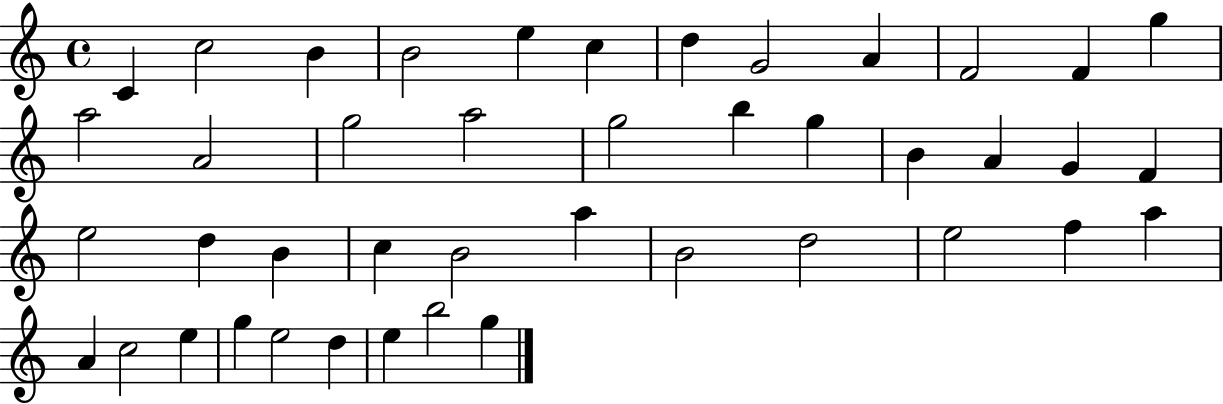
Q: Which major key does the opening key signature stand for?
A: C major